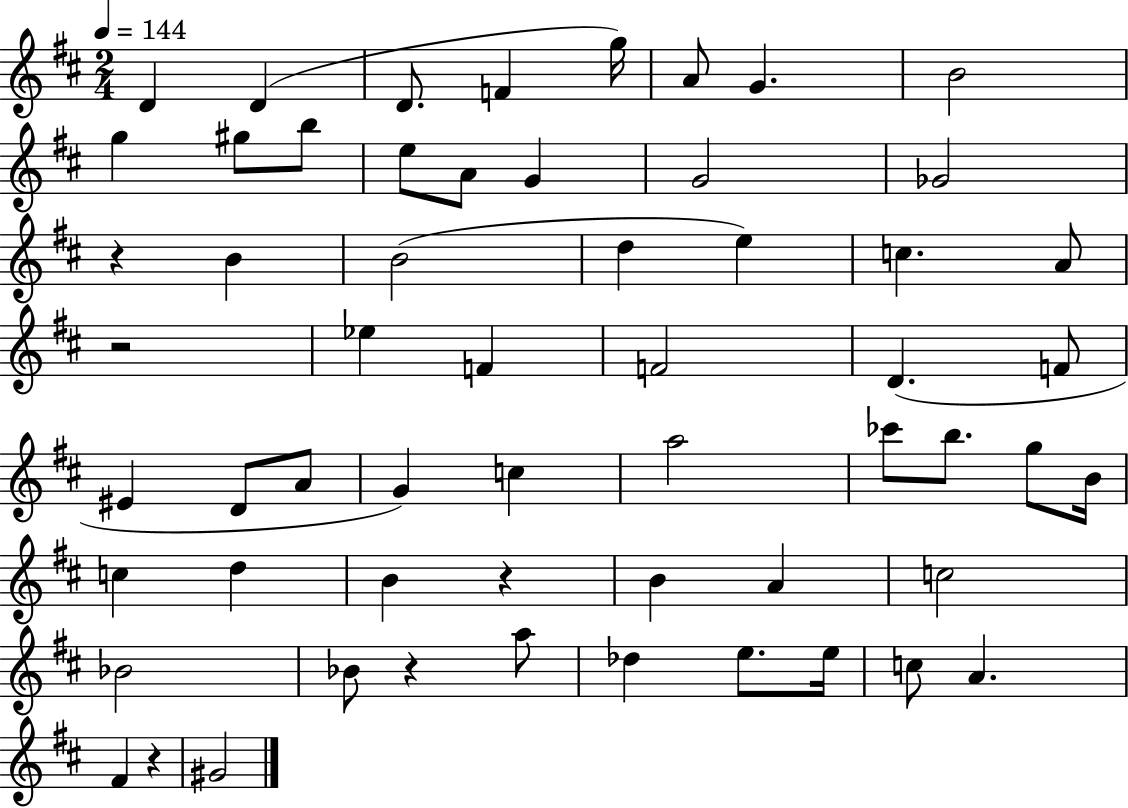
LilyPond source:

{
  \clef treble
  \numericTimeSignature
  \time 2/4
  \key d \major
  \tempo 4 = 144
  d'4 d'4( | d'8. f'4 g''16) | a'8 g'4. | b'2 | \break g''4 gis''8 b''8 | e''8 a'8 g'4 | g'2 | ges'2 | \break r4 b'4 | b'2( | d''4 e''4) | c''4. a'8 | \break r2 | ees''4 f'4 | f'2 | d'4.( f'8 | \break eis'4 d'8 a'8 | g'4) c''4 | a''2 | ces'''8 b''8. g''8 b'16 | \break c''4 d''4 | b'4 r4 | b'4 a'4 | c''2 | \break bes'2 | bes'8 r4 a''8 | des''4 e''8. e''16 | c''8 a'4. | \break fis'4 r4 | gis'2 | \bar "|."
}